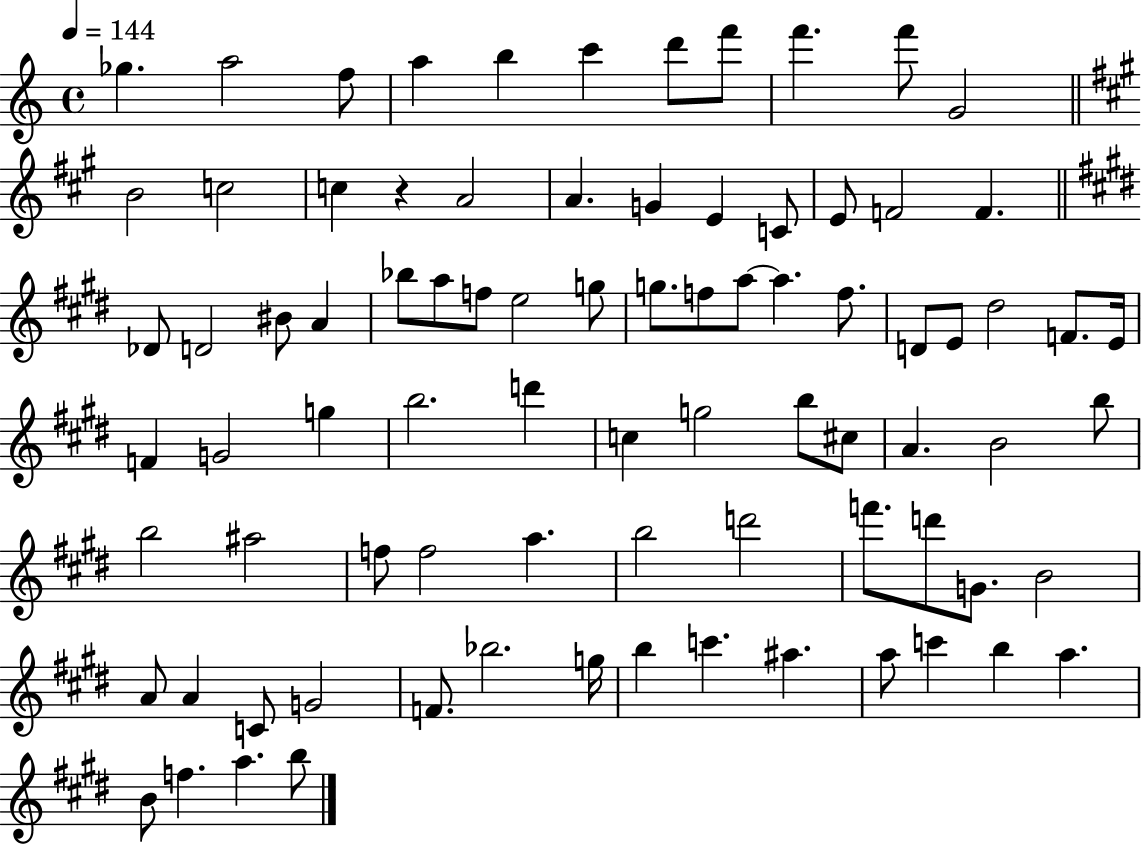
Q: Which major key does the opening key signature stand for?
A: C major